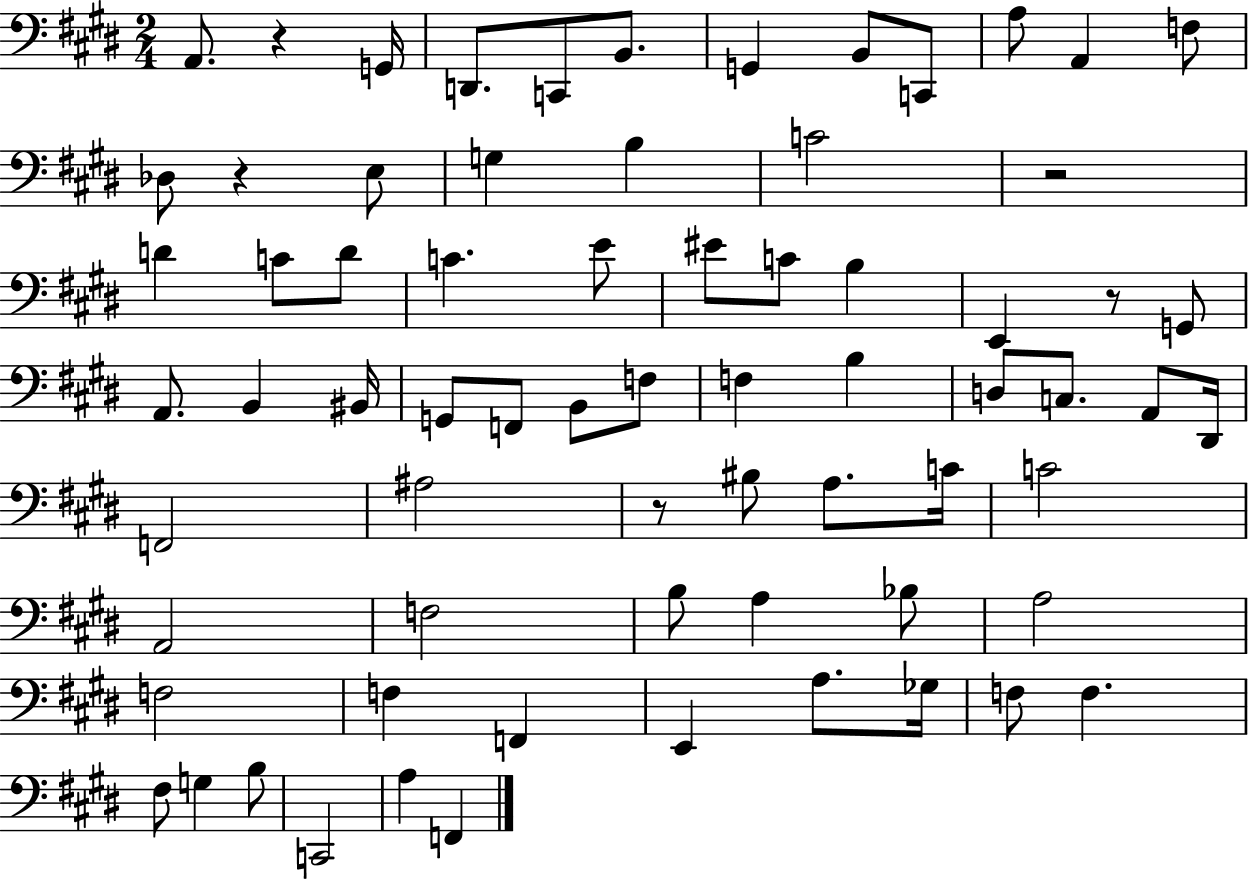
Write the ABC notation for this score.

X:1
T:
M:2/4
L:1/8
K:E clef=bass
A,,3/2 z2 =G,,/2 | =D,,3/2 =C,, B,,3/2 | =G,,2 B,, =C,, | A, A,,2 =F, |
_D, z2 E, | =G,2 B,2 | =C4 | z4 |
=D2 =C =D | =C3 E | ^E =C B,2 | E,,2 z =G,, |
A,,3/2 B,,2 ^B,,/2 | =G,, =F,, B,, =F, | =F,2 B,2 | =D, =C,3/2 A,, ^D,,/2 |
=F,,4 | ^A,4 | z ^B, A,3/2 =C/2 | =C4 |
A,,4 | =F,4 | B, A,2 _B, | A,4 |
=F,4 | =F,2 =F,,2 | E,,2 A,3/2 _G,/2 | =F, =F,3 |
F, =G,2 B, | =C,,4 | A,2 =F,,2 |]